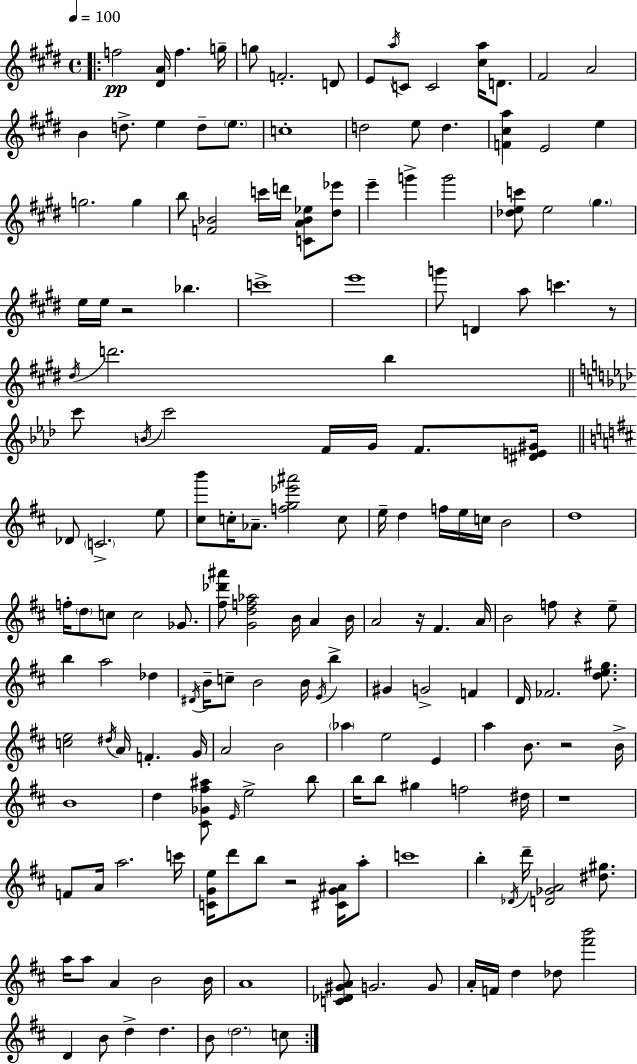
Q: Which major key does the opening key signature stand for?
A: E major